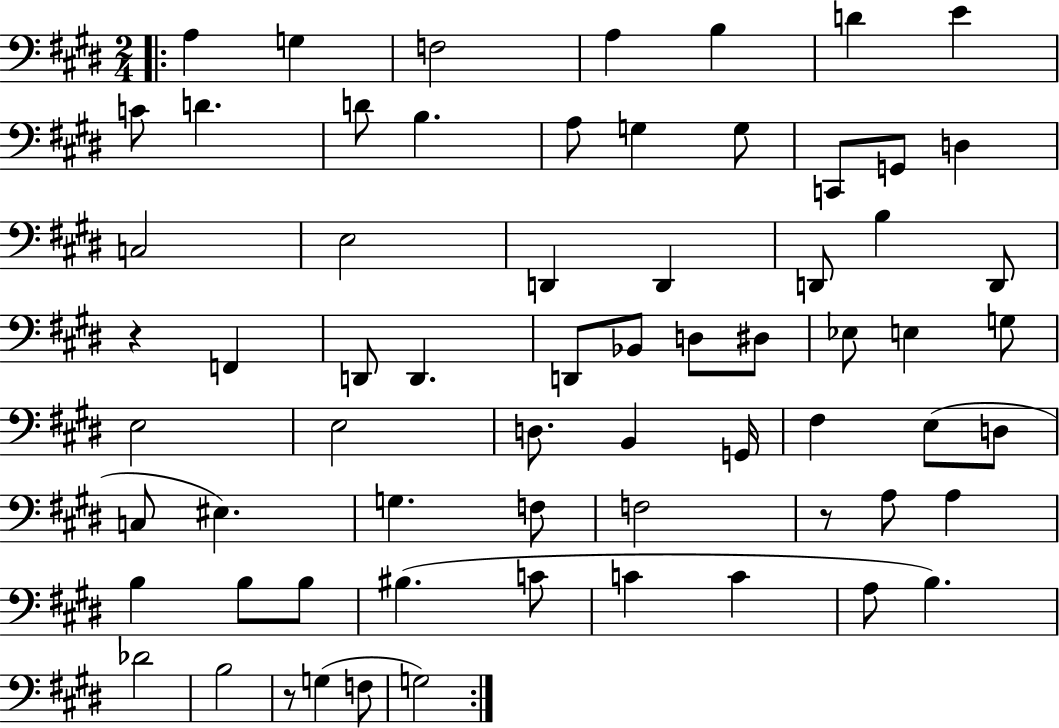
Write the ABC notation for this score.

X:1
T:
M:2/4
L:1/8
K:E clef=bass
|: A,2 =G,2 | =F,4 | A,2 B,2 | =D2 E2 |
=C =D3 | =D B,3 | A, =G,2 =G, | =C,, =G,, =D,2 |
=C,4 | E,4 | =D,,2 =D,,2 | =D,, B,2 =D,, |
z2 =F,,2 | =D,, =D,,3 | =D,, _B,, =D, ^D, | _E, =E,2 =G, |
E,4 | E,4 | =D,3/2 B,,2 =G,,/2 | F,2 (E, =D, |
=C, ^E,3) | =G,3 =F, | =F,4 | z A, A,2 |
B,2 B, B, | (^B,3 =C | =C2 =C2 | A, B,3) |
_D4 | B,4 | z (=G,2 =F, | =G,4) :|